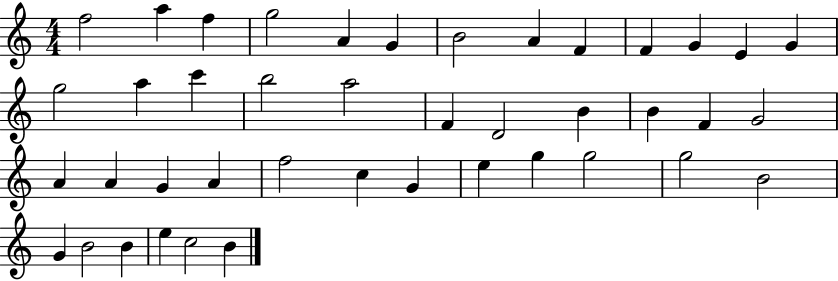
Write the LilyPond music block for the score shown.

{
  \clef treble
  \numericTimeSignature
  \time 4/4
  \key c \major
  f''2 a''4 f''4 | g''2 a'4 g'4 | b'2 a'4 f'4 | f'4 g'4 e'4 g'4 | \break g''2 a''4 c'''4 | b''2 a''2 | f'4 d'2 b'4 | b'4 f'4 g'2 | \break a'4 a'4 g'4 a'4 | f''2 c''4 g'4 | e''4 g''4 g''2 | g''2 b'2 | \break g'4 b'2 b'4 | e''4 c''2 b'4 | \bar "|."
}